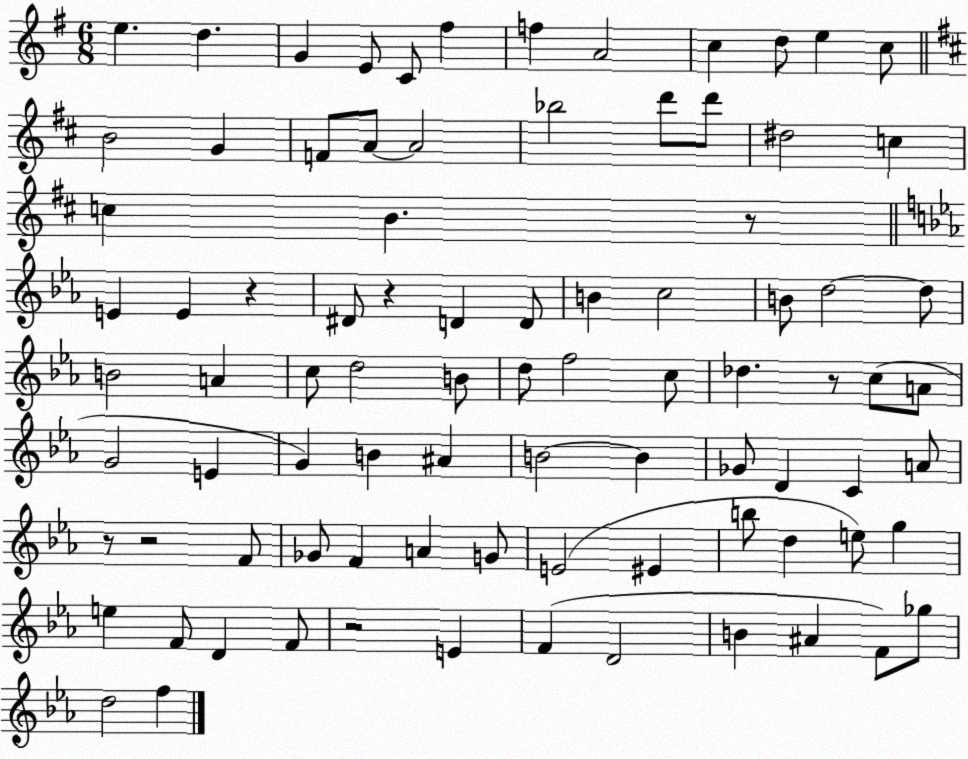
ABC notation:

X:1
T:
M:6/8
L:1/8
K:G
e3 d3 | G2 E C f2 | =f2 A4 | c2 d e2 c ||
K:Bm
B4 G2 | =F A- A4 | _b4 d' d' | ^d4 =c2 |
=c2 B3 z ||
K:Cm
=E2 =E2 z2 | ^D z2 =D2 =D | =B2 c4 | =B d4- d |
=B4 =A2 | c d4 =B | d f4 c | _d3 z (c =A |
G4 =E2 | G2) =B2 ^A2 | =B4- =B2 | _G D2 C2 =A |
z z4 F | _G F2 =A2 =G | (=E4 ^E2 | =b d2 =e) g2 |
=e2 F D2 F | z4 =E2 | (F2 D4 | =B2 ^A2 F) _g |
d4 f2 |]